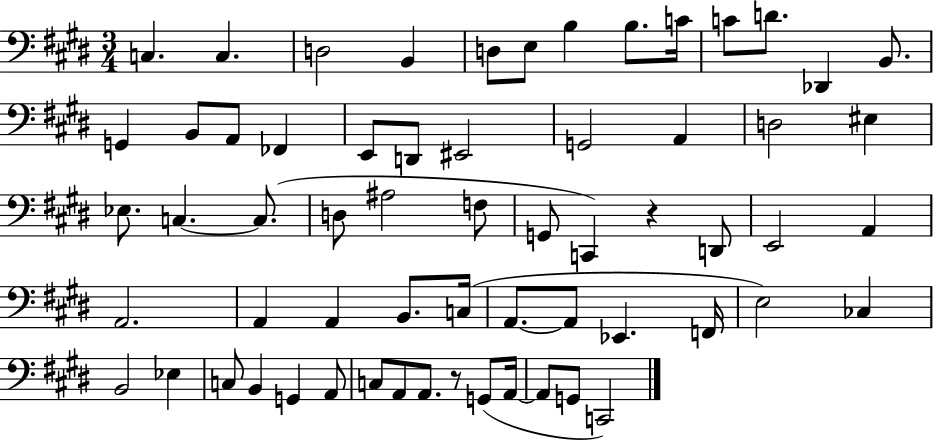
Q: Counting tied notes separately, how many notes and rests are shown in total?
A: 62